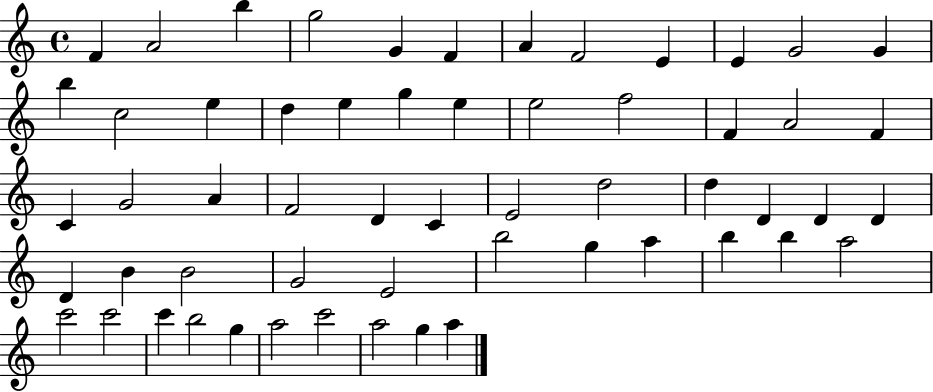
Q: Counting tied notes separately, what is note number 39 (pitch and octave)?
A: B4